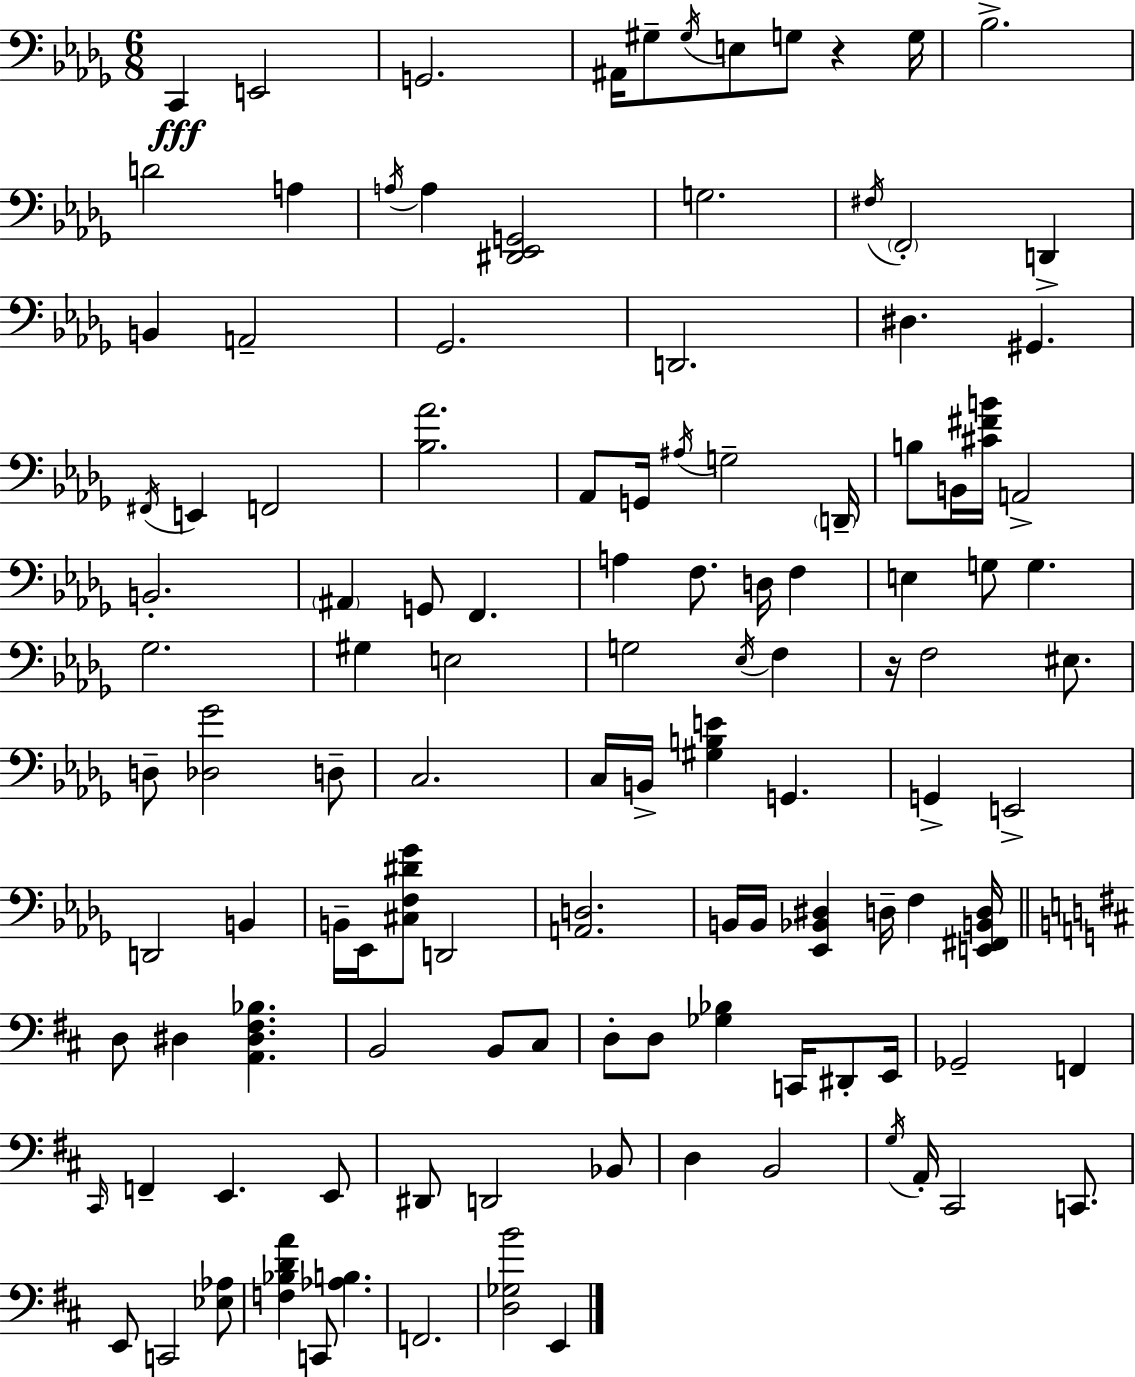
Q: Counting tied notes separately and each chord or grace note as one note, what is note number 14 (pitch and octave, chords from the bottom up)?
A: A3